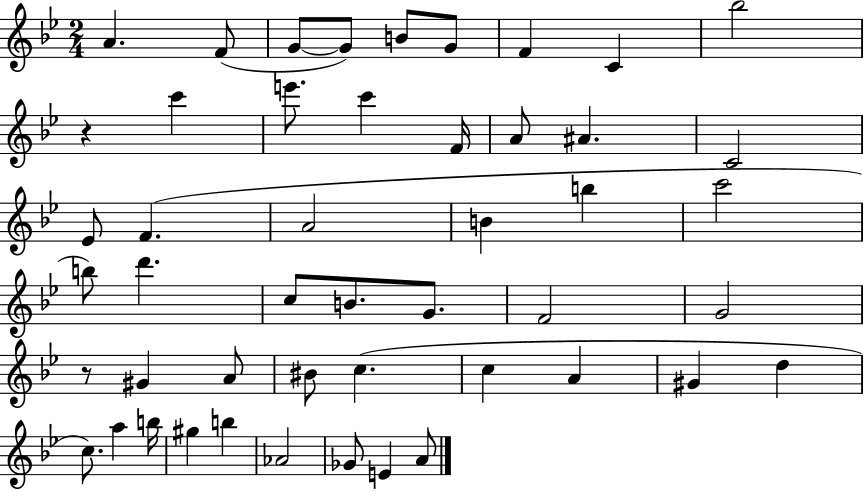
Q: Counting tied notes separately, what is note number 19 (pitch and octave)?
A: A4